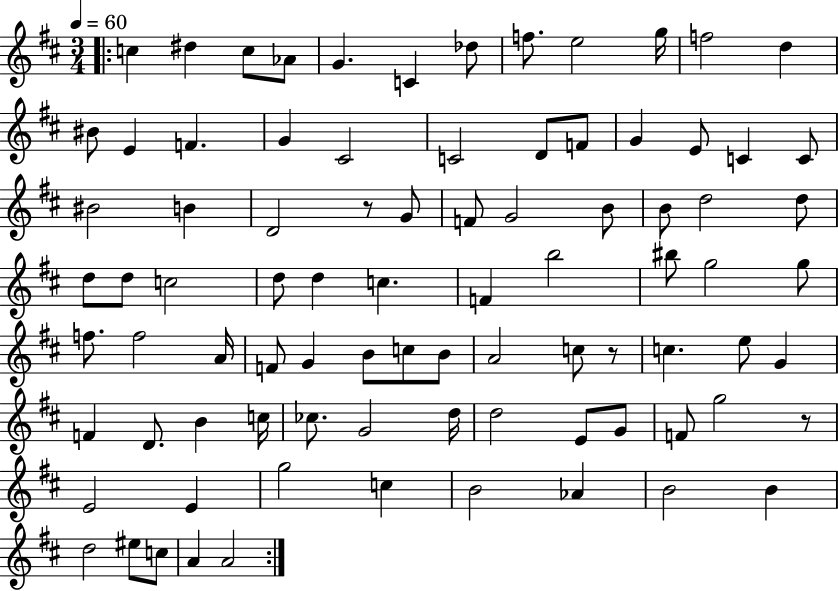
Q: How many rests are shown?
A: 3